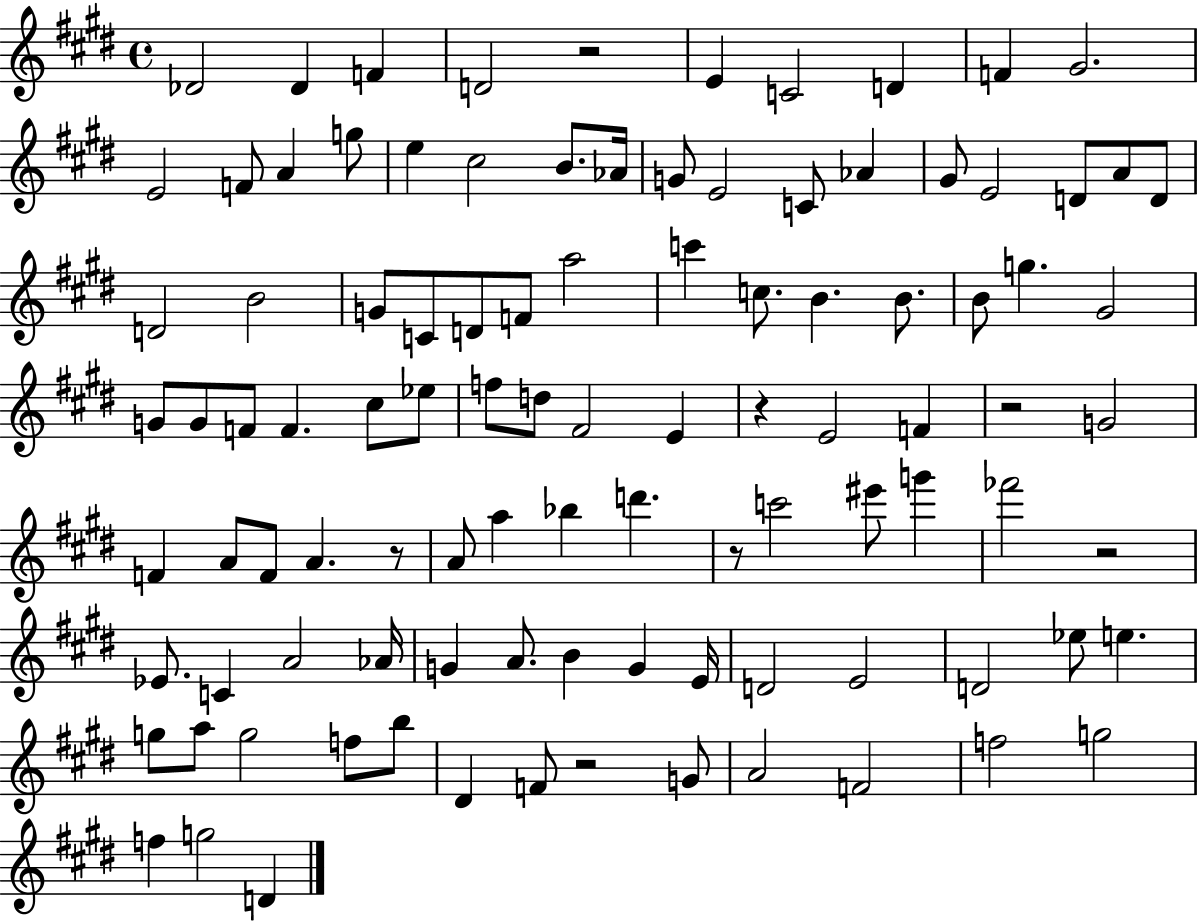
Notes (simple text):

Db4/h Db4/q F4/q D4/h R/h E4/q C4/h D4/q F4/q G#4/h. E4/h F4/e A4/q G5/e E5/q C#5/h B4/e. Ab4/s G4/e E4/h C4/e Ab4/q G#4/e E4/h D4/e A4/e D4/e D4/h B4/h G4/e C4/e D4/e F4/e A5/h C6/q C5/e. B4/q. B4/e. B4/e G5/q. G#4/h G4/e G4/e F4/e F4/q. C#5/e Eb5/e F5/e D5/e F#4/h E4/q R/q E4/h F4/q R/h G4/h F4/q A4/e F4/e A4/q. R/e A4/e A5/q Bb5/q D6/q. R/e C6/h E#6/e G6/q Fb6/h R/h Eb4/e. C4/q A4/h Ab4/s G4/q A4/e. B4/q G4/q E4/s D4/h E4/h D4/h Eb5/e E5/q. G5/e A5/e G5/h F5/e B5/e D#4/q F4/e R/h G4/e A4/h F4/h F5/h G5/h F5/q G5/h D4/q